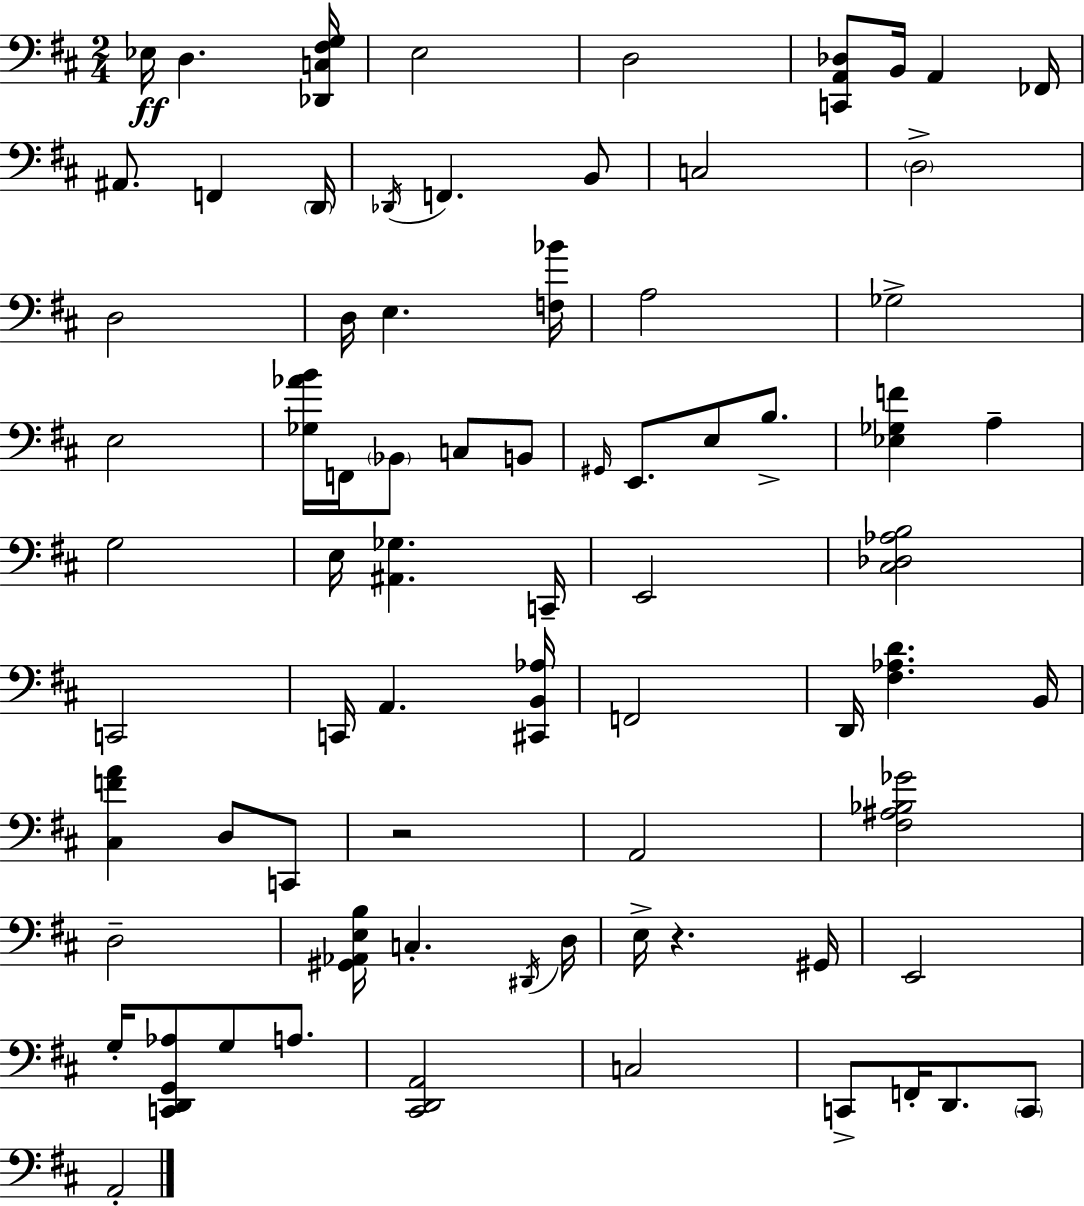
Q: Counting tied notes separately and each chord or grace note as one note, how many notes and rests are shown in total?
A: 75